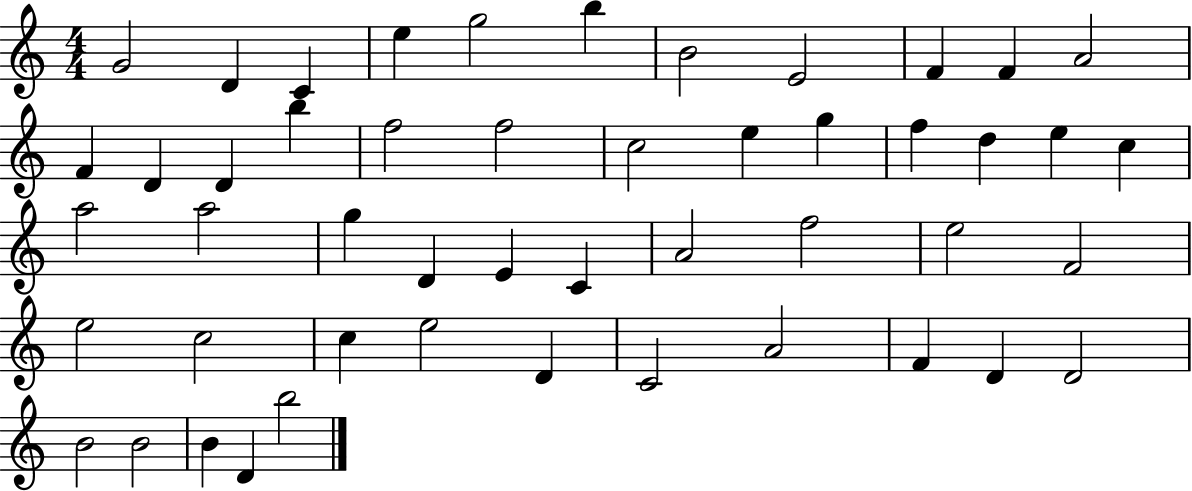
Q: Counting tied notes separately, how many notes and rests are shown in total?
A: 49